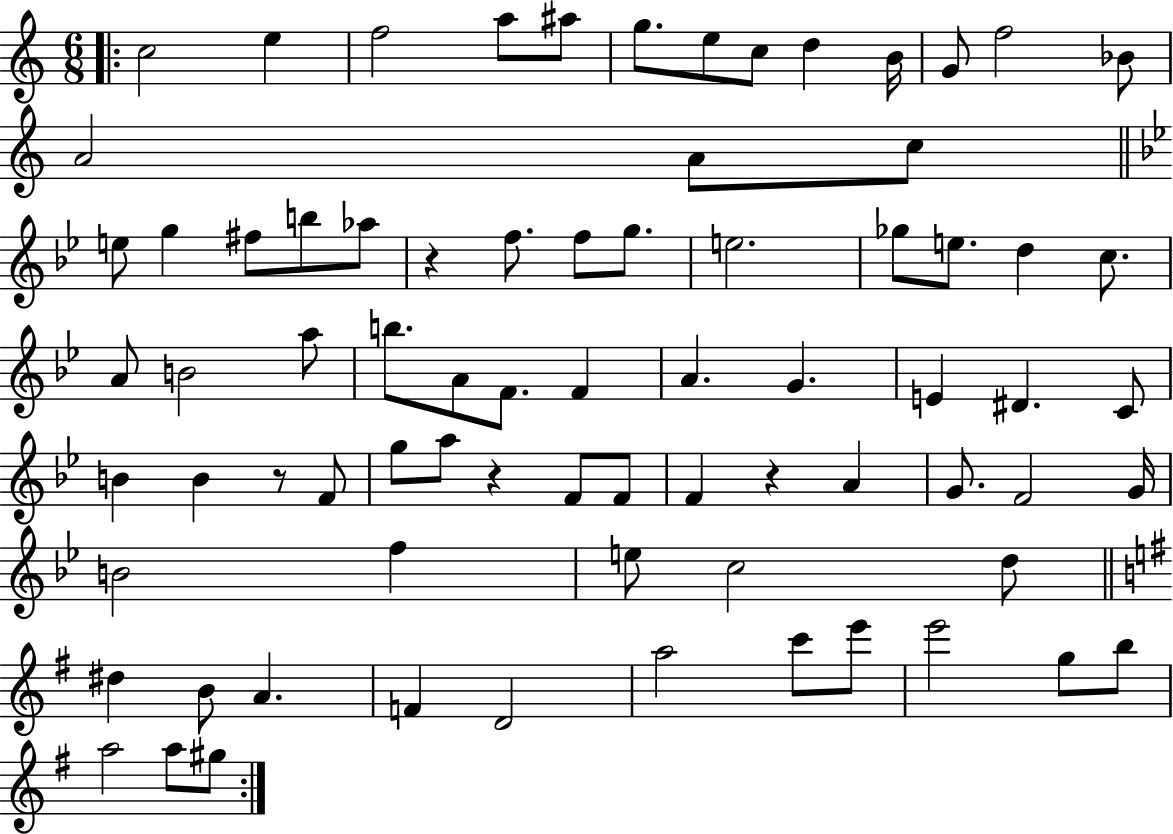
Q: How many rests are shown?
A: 4